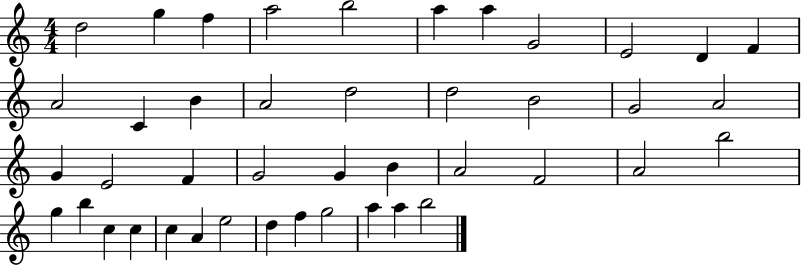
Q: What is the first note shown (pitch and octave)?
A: D5